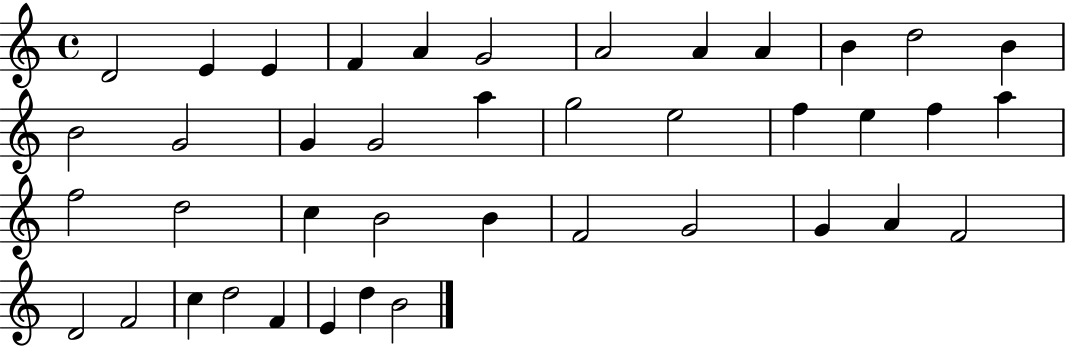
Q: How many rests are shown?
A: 0